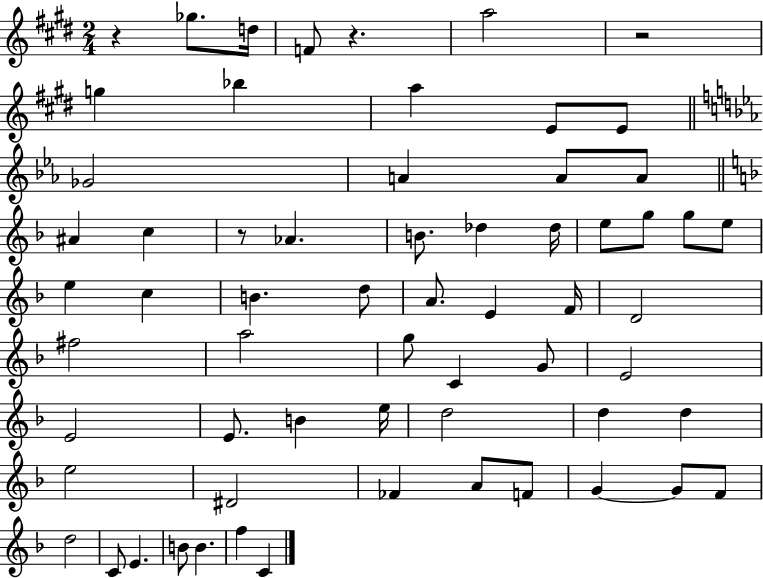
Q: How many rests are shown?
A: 4